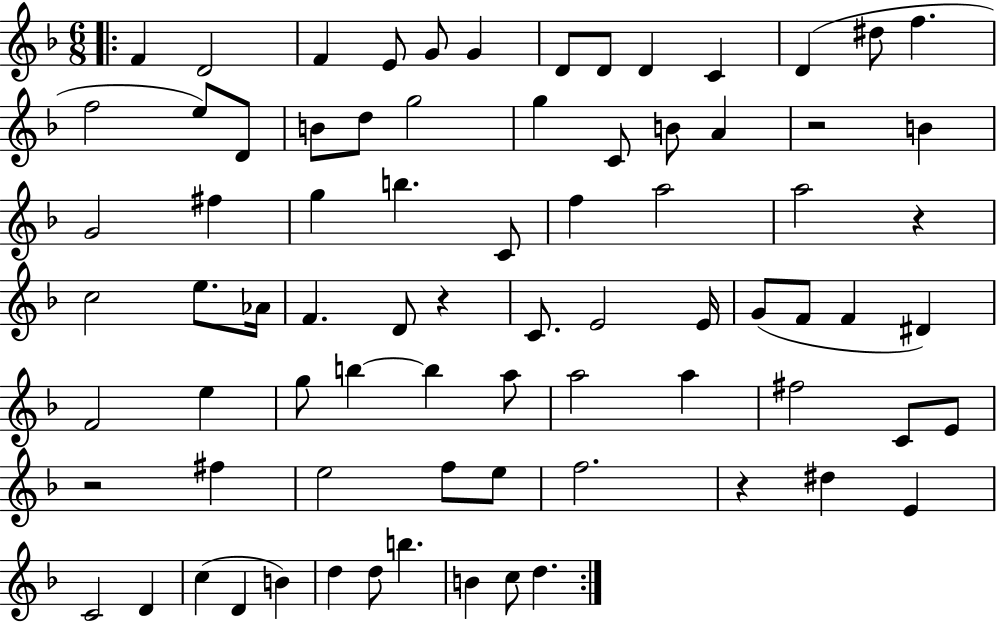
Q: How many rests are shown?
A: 5